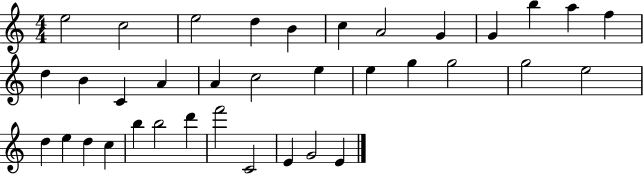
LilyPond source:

{
  \clef treble
  \numericTimeSignature
  \time 4/4
  \key c \major
  e''2 c''2 | e''2 d''4 b'4 | c''4 a'2 g'4 | g'4 b''4 a''4 f''4 | \break d''4 b'4 c'4 a'4 | a'4 c''2 e''4 | e''4 g''4 g''2 | g''2 e''2 | \break d''4 e''4 d''4 c''4 | b''4 b''2 d'''4 | f'''2 c'2 | e'4 g'2 e'4 | \break \bar "|."
}